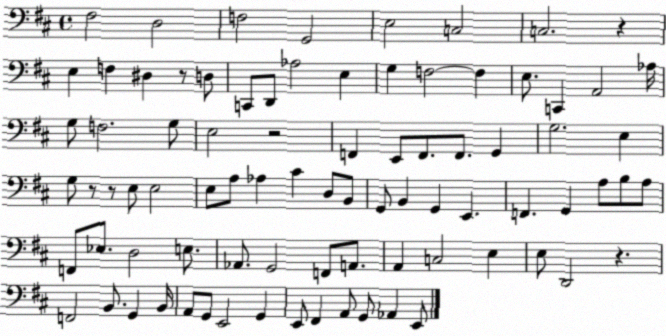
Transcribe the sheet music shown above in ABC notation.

X:1
T:
M:C
L:1/8
K:D clef=bass
F,4 D,4 | =F,4 G,,4 | E,4 =C,4 | =C,6 z2 |
E,2 =F,2 ^D,2 z =D, | =C,, D,, _A,4 E,2 | G,2 =F,4- =F,2 | E,3/2 =C,,2 A,,4 _A,/2 |
G, =F,6 G, | E,4 z4 | =F,,2 E,, =F,,3/2 =F,,3/2 G,,2 | G,6 E,2 |
G, z z E, E,4 | E, A, _A,2 C2 D, B,, | G,, B,,2 G,,2 E,,3 | =F,,3 G,,2 A, B, A, |
=F,, _E,3/2 D,4 =E,3/2 | _A,,3/2 G,,4 =F,, =A,,3/2 | A,,2 =C,4 E,2 | E, D,,4 z3 |
=F,,4 B,,3/2 G,,2 B,,/2 | A,, G,, E,,4 G,,2 | E,, F,,2 A,, G,, _A,,2 E,, |]